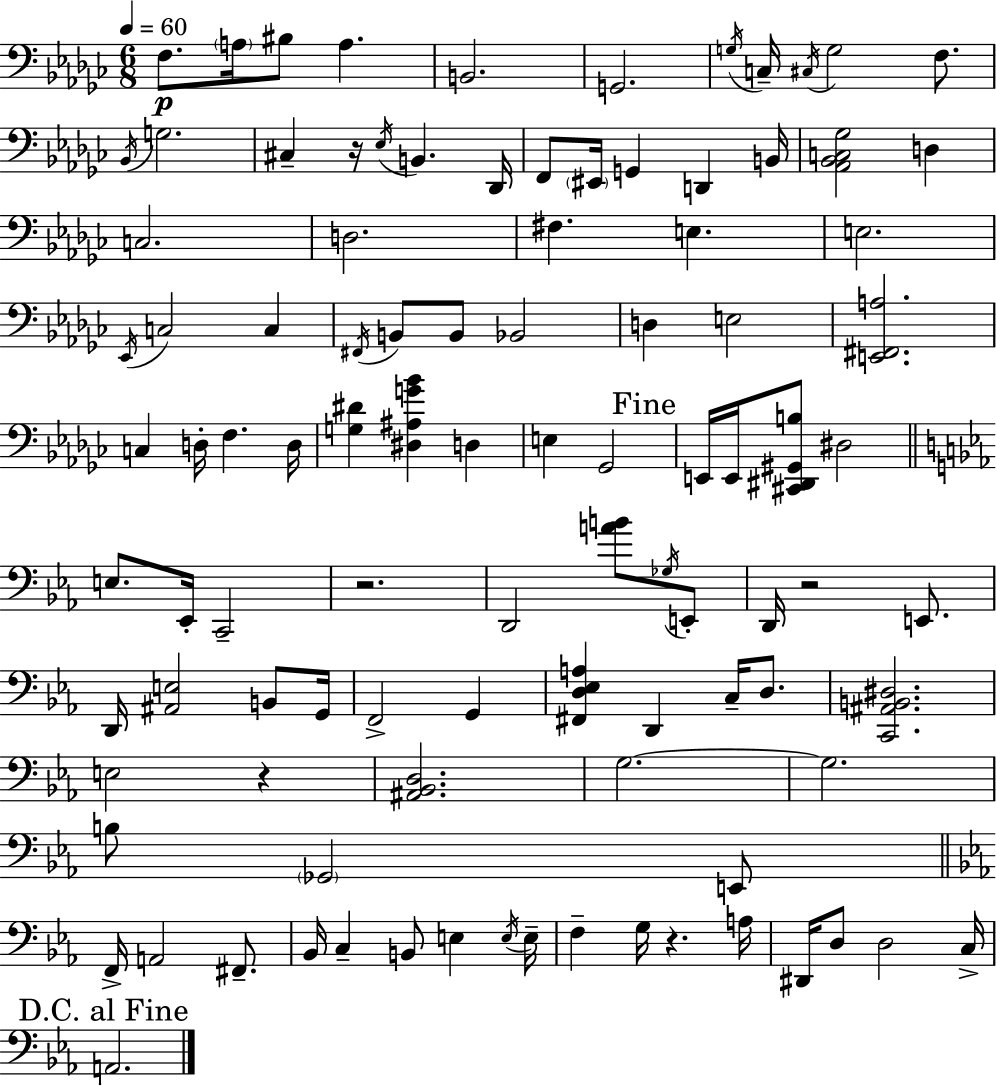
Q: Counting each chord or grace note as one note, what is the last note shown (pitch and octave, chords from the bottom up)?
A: A2